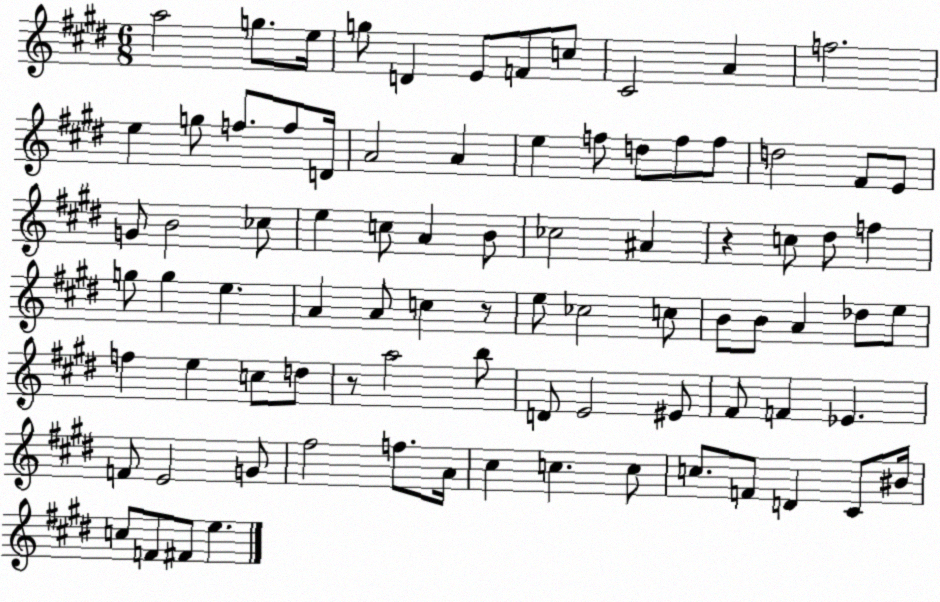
X:1
T:
M:6/8
L:1/8
K:E
a4 =g3/2 e/2 | =g =D2 E =F =c | C4 A2 | =f6 |
e2 =g =f3/2 =f =D/2 | A4 A2 | e2 =f =d =f =f | =d4 F E |
=G B4 _c | e2 =c A2 B | _c4 ^A2 | z2 =c d =f2 |
=g =g2 e3 | A2 A =c2 z | e _c4 =c | B B A2 _d e |
=f2 e2 =c =d | z a4 b | =D E4 ^E | F =F2 _E3 |
=F E4 =G | f4 =f3/2 A/2 | c2 =c3 =c | =c3/2 =F =D2 ^C ^B/2 |
=c =F ^F e3 |]